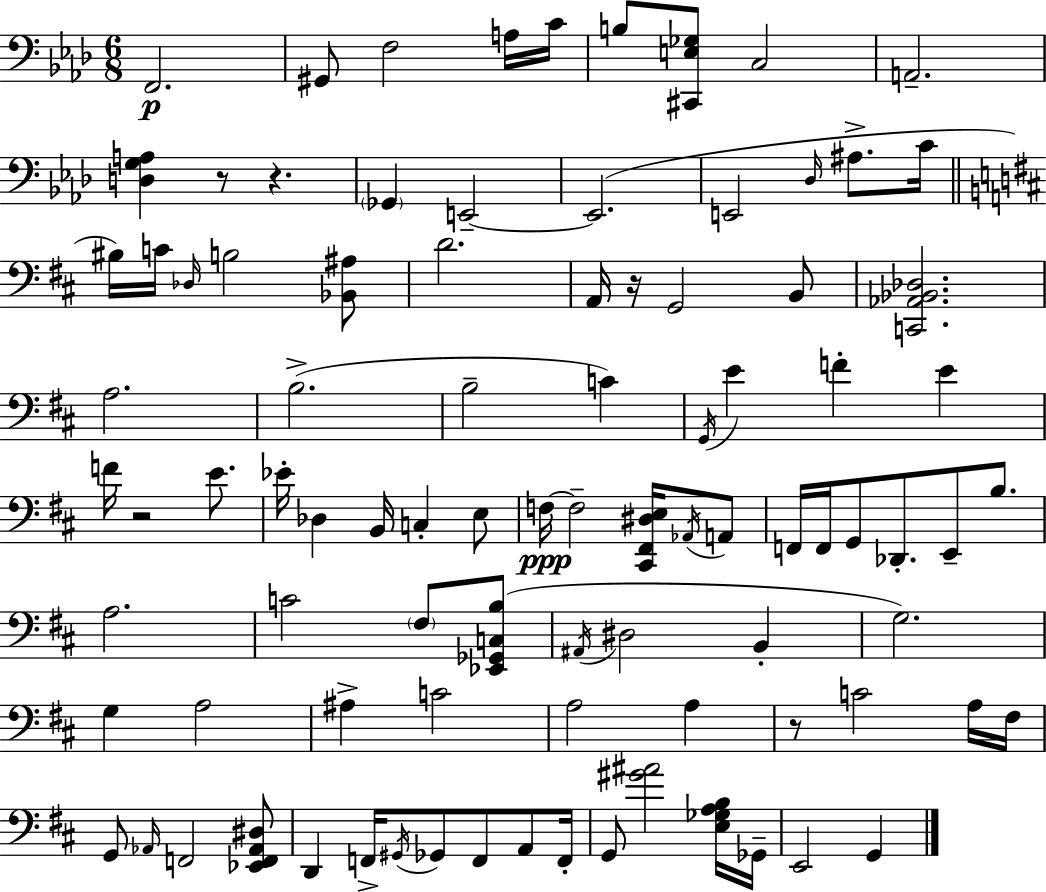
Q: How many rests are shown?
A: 5